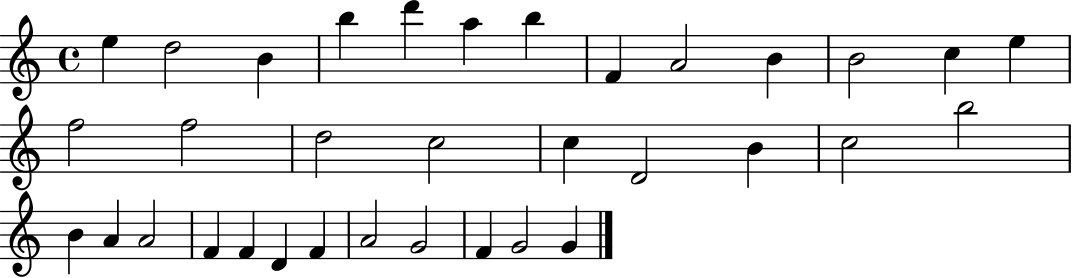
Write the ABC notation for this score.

X:1
T:
M:C
L:1/8
K:C
e2 d4 B2 | b2 d'2 a2 b2 | F2 A4 B2 | B4 c2 e2 |
f4 f4 | d4 c4 | c2 D4 B2 | c4 b4 |
B2 A2 A4 | F2 F2 D2 F2 | A4 G4 | F2 G4 G2 |]